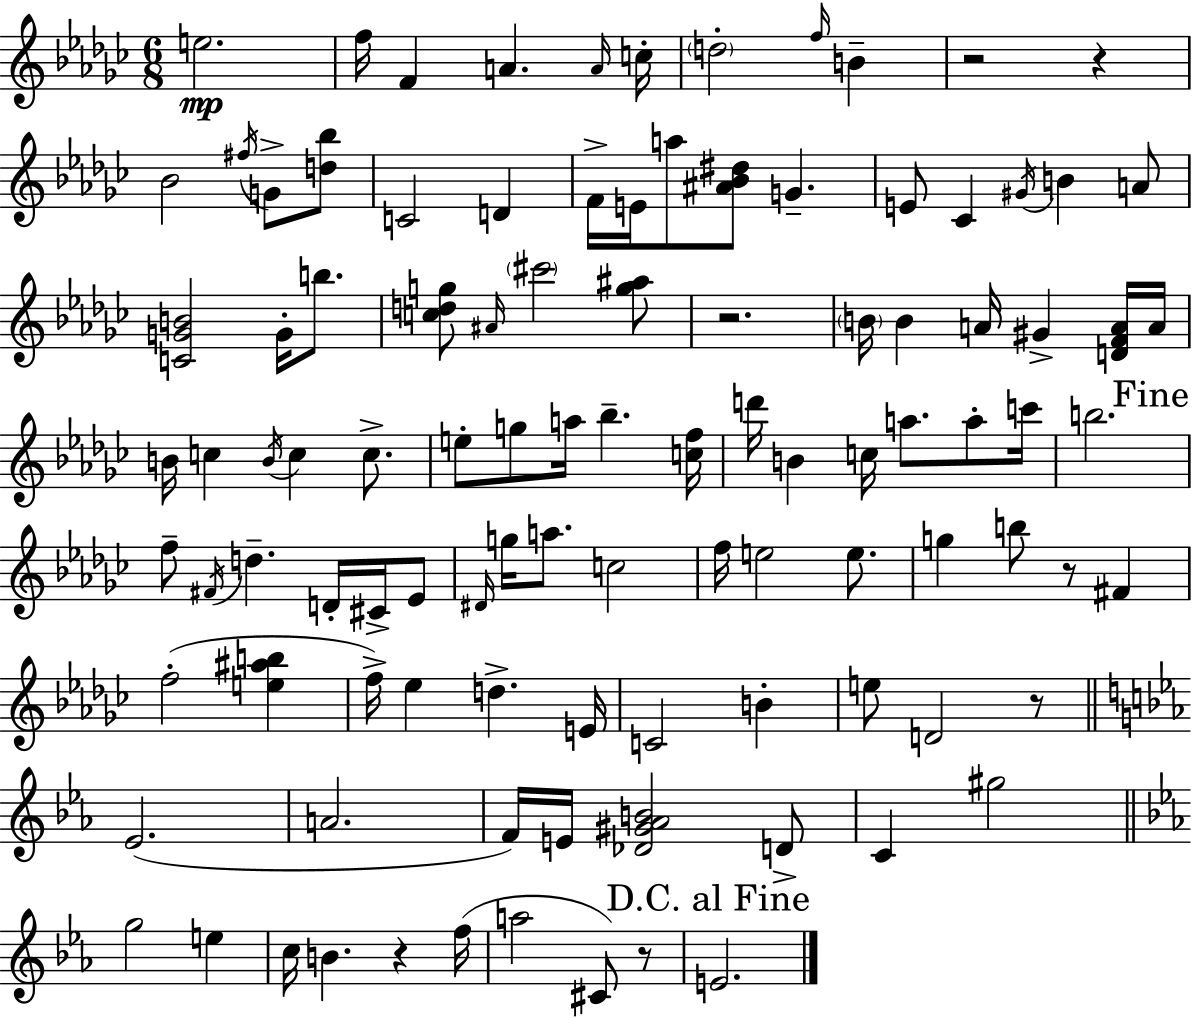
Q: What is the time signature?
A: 6/8